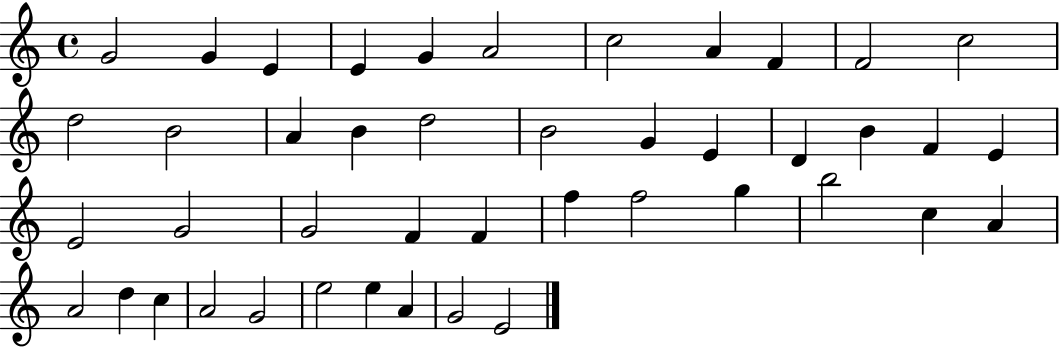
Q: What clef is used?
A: treble